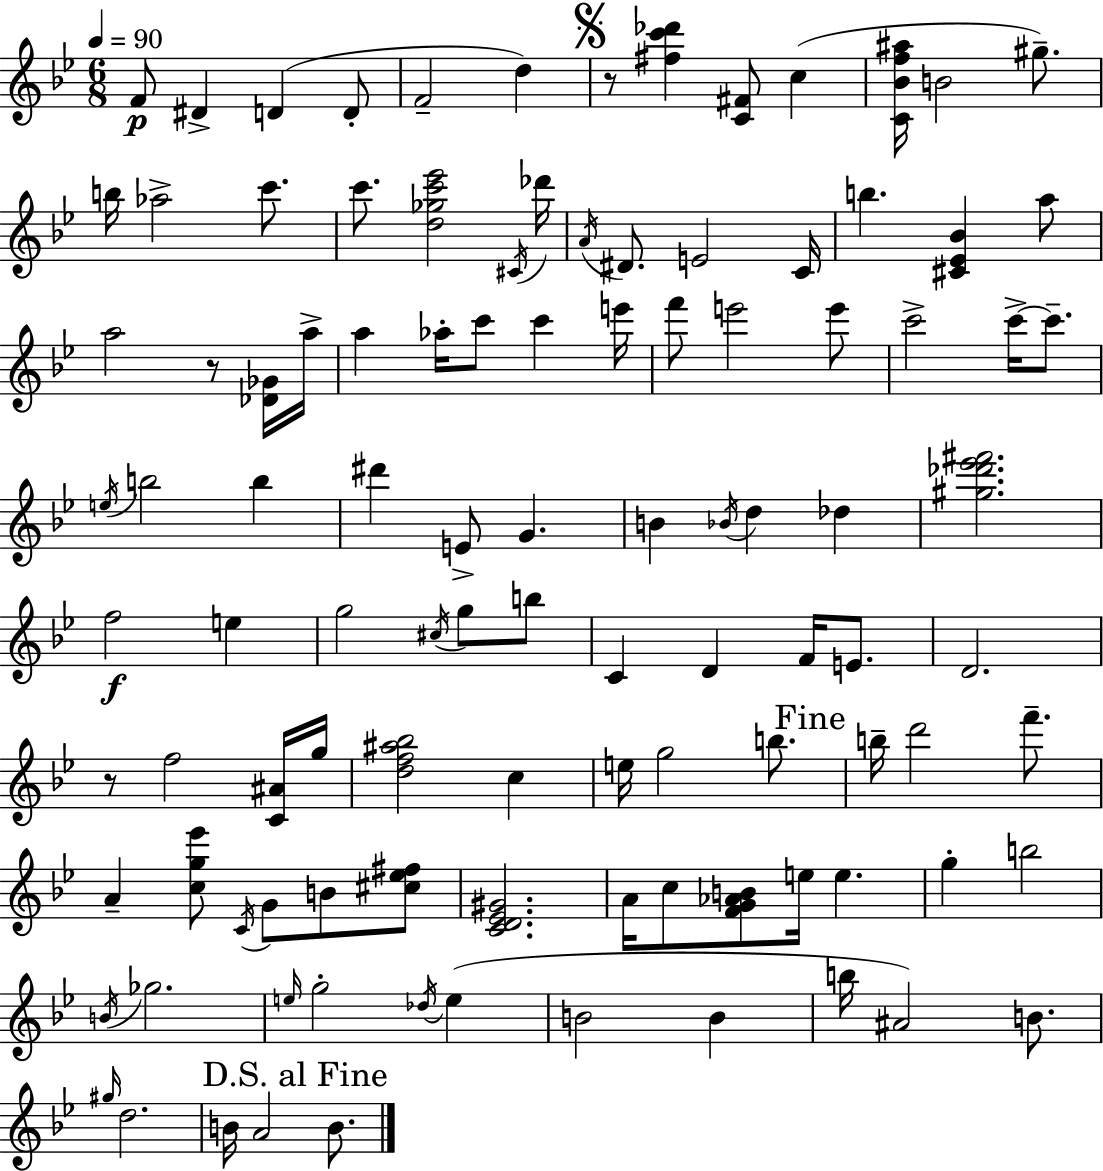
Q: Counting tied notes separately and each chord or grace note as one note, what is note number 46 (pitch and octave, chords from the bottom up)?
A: G4